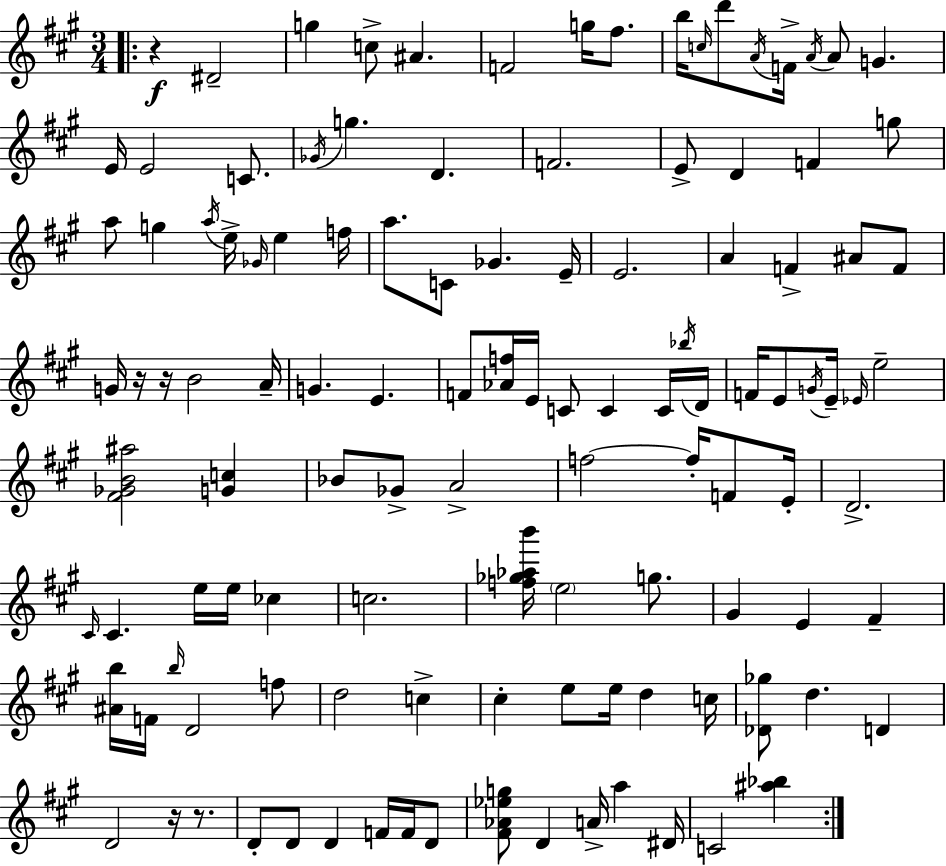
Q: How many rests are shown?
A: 5